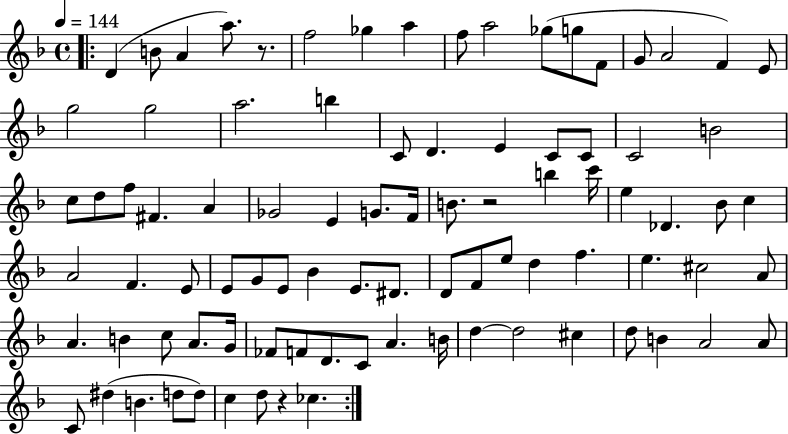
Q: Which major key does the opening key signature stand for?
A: F major